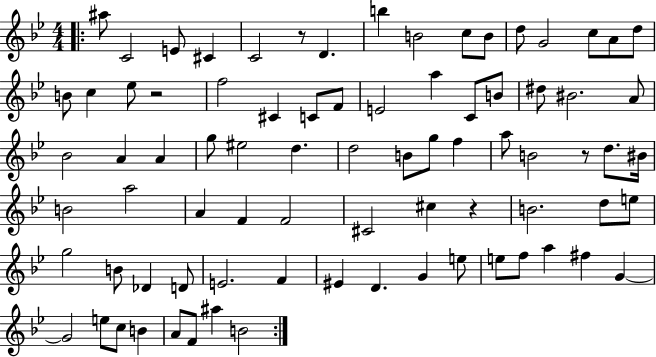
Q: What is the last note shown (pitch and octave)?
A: B4